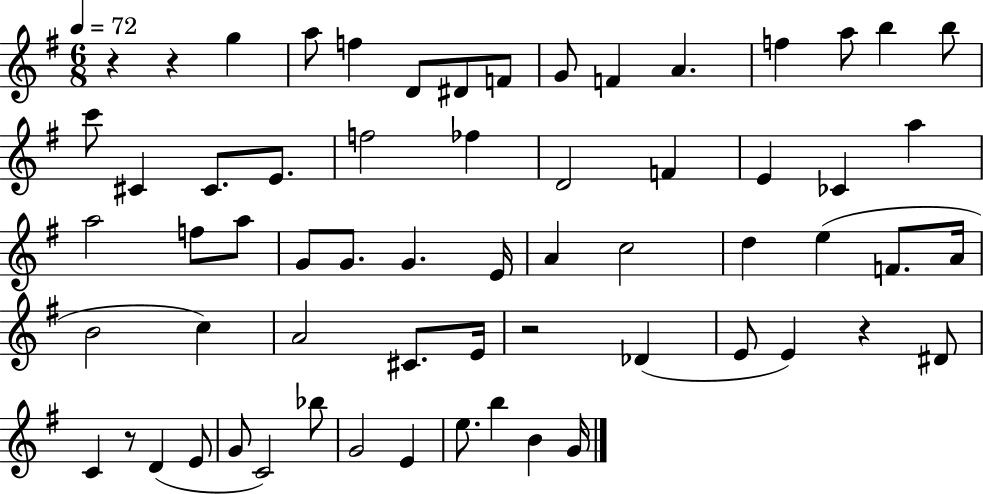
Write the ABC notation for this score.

X:1
T:
M:6/8
L:1/8
Q:1/4=72
K:G
z2 z2 g2 | a =f2 D ^D =F | G =F2 A3 | =f2 a b2 b |
c' ^C2 ^C3/2 E3/2 | =f4 _f2 | D4 =F2 | E2 _C2 a2 |
a4 =f a | G G3/2 G3 E/2 | A2 c4 | d2 (e2 =F3/2 A/2 |
B4 c2) | A4 ^C3/2 E/2 | z4 (_D2 | E E2) z2 ^D |
C2 z (D2 E | G C4) _b | G4 E2 | e3/2 b2 B2 G/2 |]